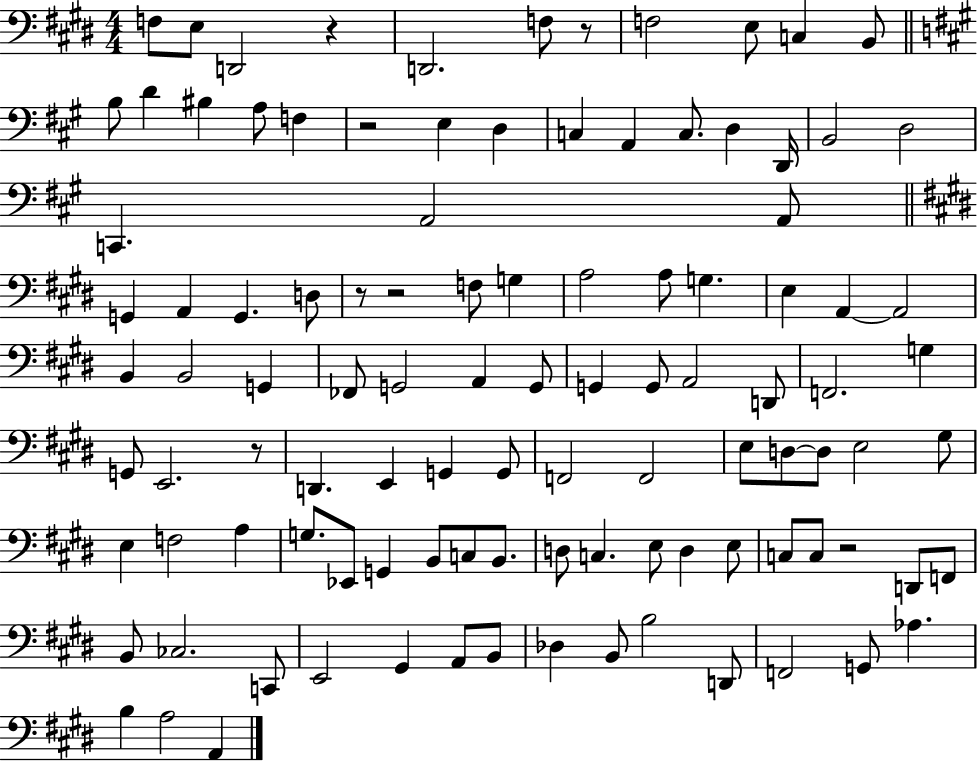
{
  \clef bass
  \numericTimeSignature
  \time 4/4
  \key e \major
  f8 e8 d,2 r4 | d,2. f8 r8 | f2 e8 c4 b,8 | \bar "||" \break \key a \major b8 d'4 bis4 a8 f4 | r2 e4 d4 | c4 a,4 c8. d4 d,16 | b,2 d2 | \break c,4. a,2 a,8 | \bar "||" \break \key e \major g,4 a,4 g,4. d8 | r8 r2 f8 g4 | a2 a8 g4. | e4 a,4~ a,2 | \break b,4 b,2 g,4 | fes,8 g,2 a,4 g,8 | g,4 g,8 a,2 d,8 | f,2. g4 | \break g,8 e,2. r8 | d,4. e,4 g,4 g,8 | f,2 f,2 | e8 d8~ d8 e2 gis8 | \break e4 f2 a4 | g8. ees,8 g,4 b,8 c8 b,8. | d8 c4. e8 d4 e8 | c8 c8 r2 d,8 f,8 | \break b,8 ces2. c,8 | e,2 gis,4 a,8 b,8 | des4 b,8 b2 d,8 | f,2 g,8 aes4. | \break b4 a2 a,4 | \bar "|."
}